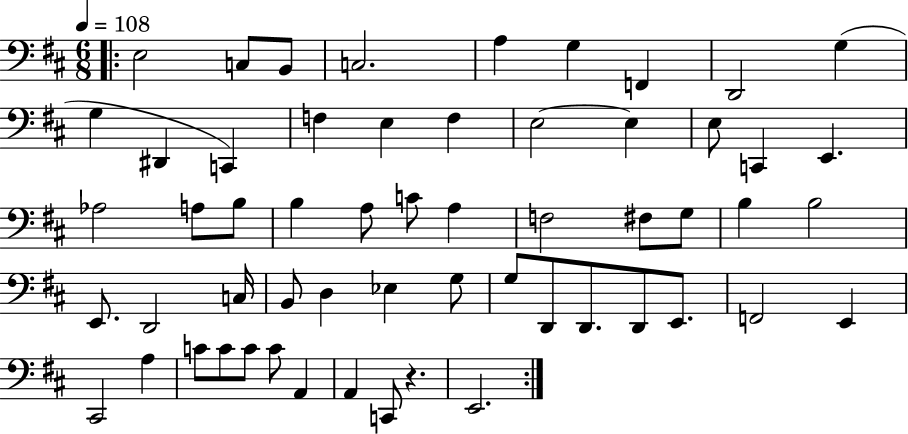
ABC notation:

X:1
T:
M:6/8
L:1/8
Q:1/4=108
K:D clef=bass
|: E,4 =C, B,, | =C,6 | A,2 G,2 =F,,2 | D,,4 (G,2 |
G,2 ^D,,2 =C,,2) | =F,2 E,2 =F,2 | E,4- E,2 | E, =C,,2 E,,3 |
_A,4 =A, B, | B,2 A, =C A,2 | =F,4 ^F, G, | B,2 B,4 |
E,,3/2 D,,4 =C,/2 | B,, D,2 _E,2 G, | G, D,, D,,3/2 D,, E,,3/2 | =F,,4 E,,2 |
C,,4 A,2 | =C =C =C =C A,,2 | A,,2 =C,, z3 | E,,6 :|